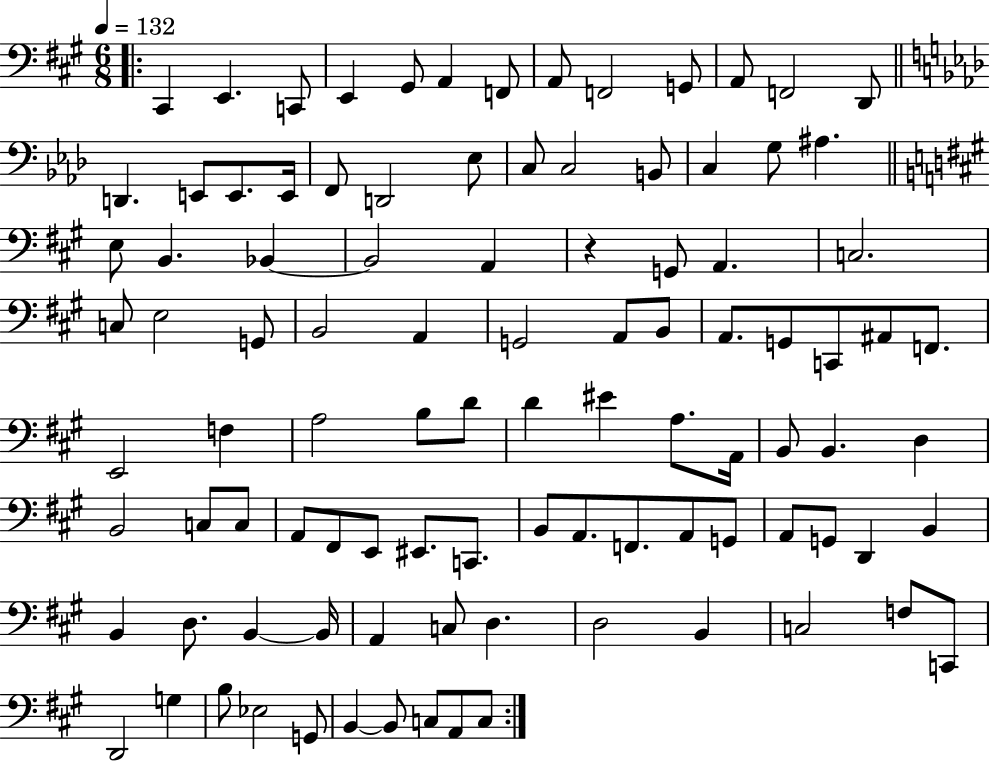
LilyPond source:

{
  \clef bass
  \numericTimeSignature
  \time 6/8
  \key a \major
  \tempo 4 = 132
  \repeat volta 2 { \bar ".|:" cis,4 e,4. c,8 | e,4 gis,8 a,4 f,8 | a,8 f,2 g,8 | a,8 f,2 d,8 | \break \bar "||" \break \key aes \major d,4. e,8 e,8. e,16 | f,8 d,2 ees8 | c8 c2 b,8 | c4 g8 ais4. | \break \bar "||" \break \key a \major e8 b,4. bes,4~ | bes,2 a,4 | r4 g,8 a,4. | c2. | \break c8 e2 g,8 | b,2 a,4 | g,2 a,8 b,8 | a,8. g,8 c,8 ais,8 f,8. | \break e,2 f4 | a2 b8 d'8 | d'4 eis'4 a8. a,16 | b,8 b,4. d4 | \break b,2 c8 c8 | a,8 fis,8 e,8 eis,8. c,8. | b,8 a,8. f,8. a,8 g,8 | a,8 g,8 d,4 b,4 | \break b,4 d8. b,4~ b,16 | a,4 c8 d4. | d2 b,4 | c2 f8 c,8 | \break d,2 g4 | b8 ees2 g,8 | b,4~ b,8 c8 a,8 c8 | }
}